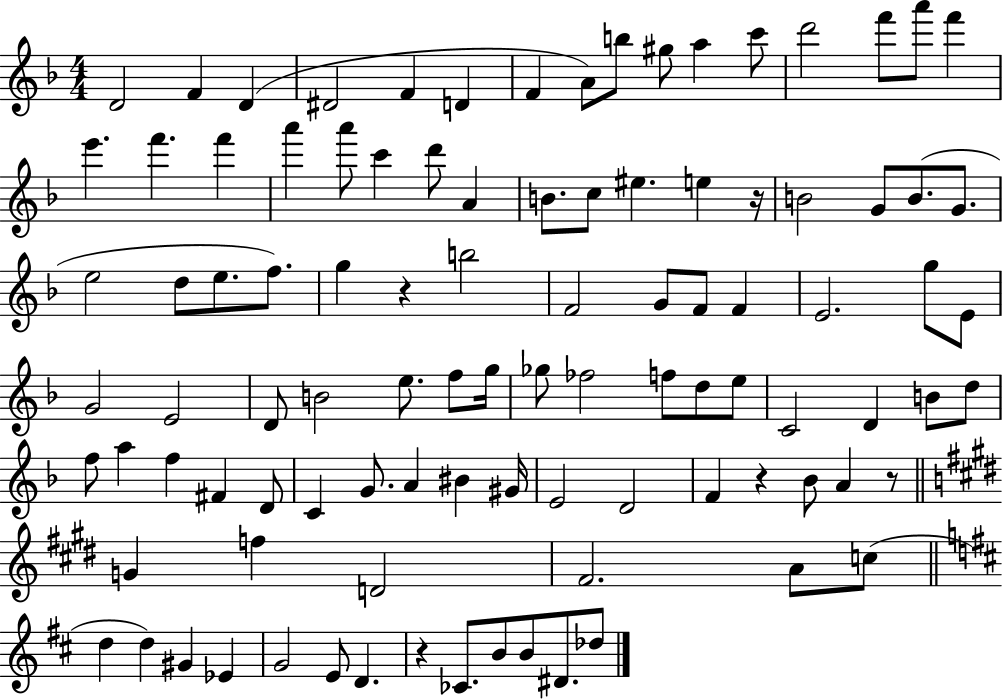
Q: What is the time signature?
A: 4/4